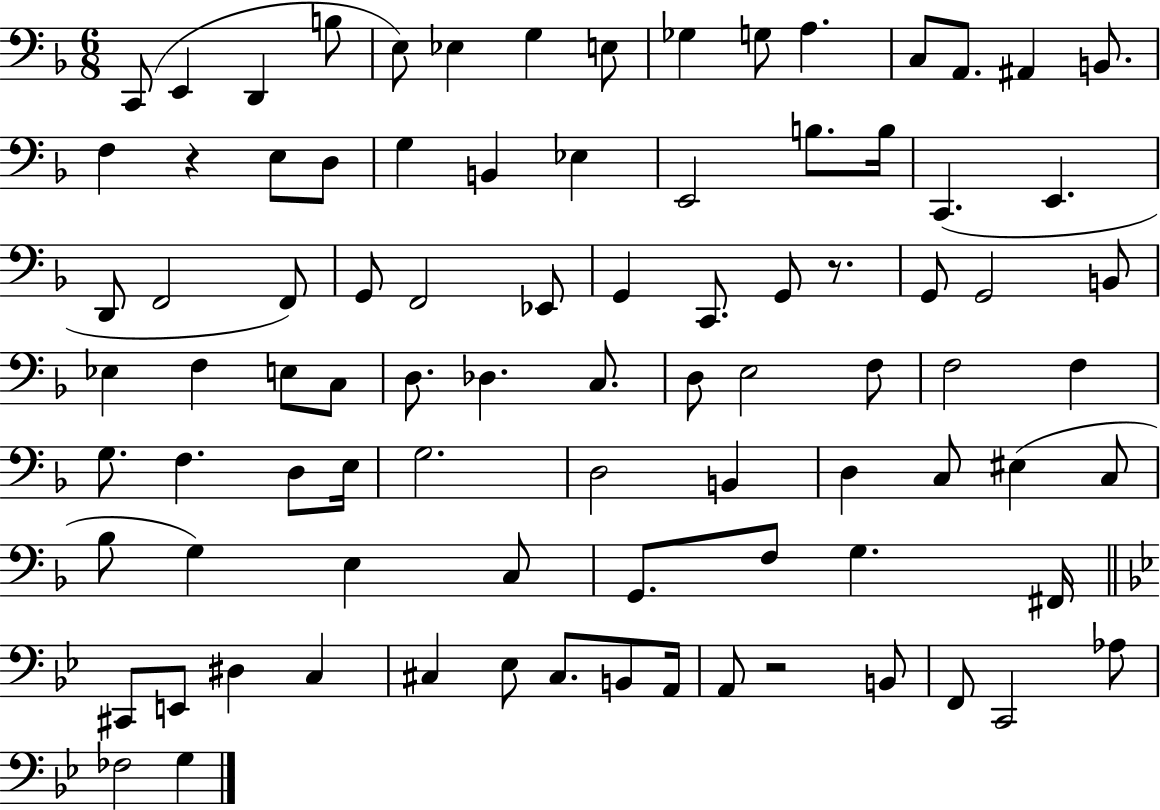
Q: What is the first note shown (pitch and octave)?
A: C2